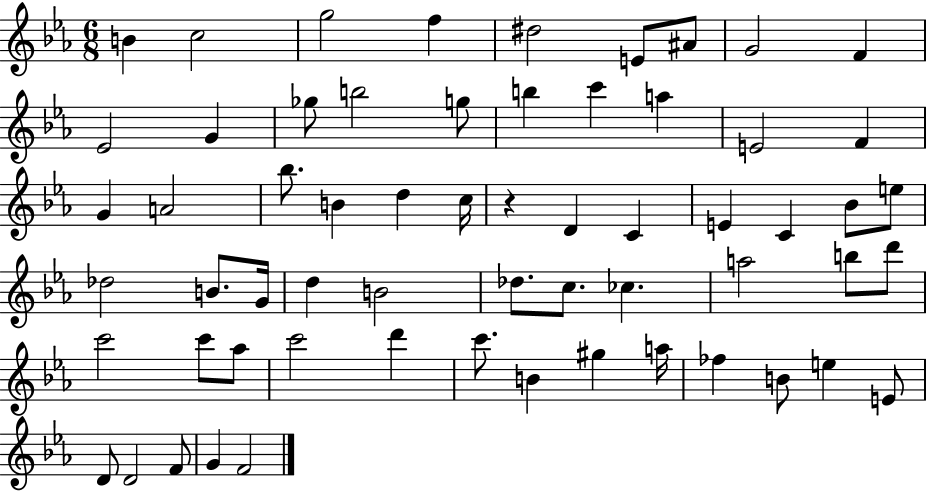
{
  \clef treble
  \numericTimeSignature
  \time 6/8
  \key ees \major
  b'4 c''2 | g''2 f''4 | dis''2 e'8 ais'8 | g'2 f'4 | \break ees'2 g'4 | ges''8 b''2 g''8 | b''4 c'''4 a''4 | e'2 f'4 | \break g'4 a'2 | bes''8. b'4 d''4 c''16 | r4 d'4 c'4 | e'4 c'4 bes'8 e''8 | \break des''2 b'8. g'16 | d''4 b'2 | des''8. c''8. ces''4. | a''2 b''8 d'''8 | \break c'''2 c'''8 aes''8 | c'''2 d'''4 | c'''8. b'4 gis''4 a''16 | fes''4 b'8 e''4 e'8 | \break d'8 d'2 f'8 | g'4 f'2 | \bar "|."
}